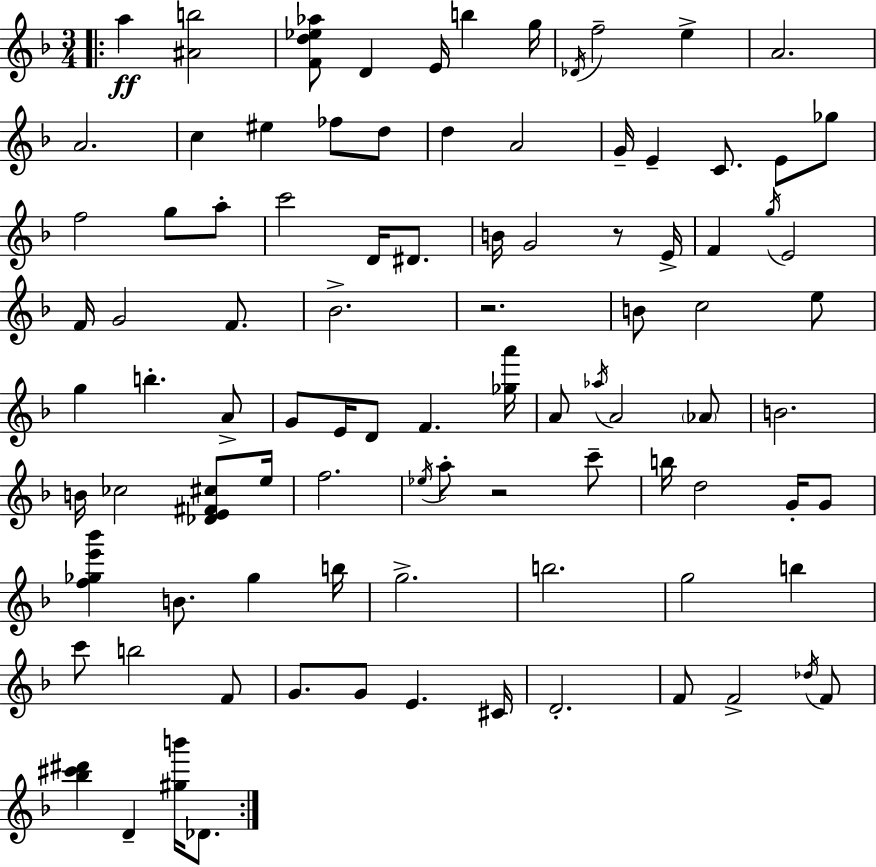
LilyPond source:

{
  \clef treble
  \numericTimeSignature
  \time 3/4
  \key f \major
  \repeat volta 2 { \bar ".|:" a''4\ff <ais' b''>2 | <f' d'' ees'' aes''>8 d'4 e'16 b''4 g''16 | \acciaccatura { des'16 } f''2-- e''4-> | a'2. | \break a'2. | c''4 eis''4 fes''8 d''8 | d''4 a'2 | g'16-- e'4-- c'8. e'8 ges''8 | \break f''2 g''8 a''8-. | c'''2 d'16 dis'8. | b'16 g'2 r8 e'16-> | f'4 \acciaccatura { g''16 } e'2 | \break f'16 g'2 f'8. | bes'2.-> | r2. | b'8 c''2 e''8 | \break g''4 b''4.-. a'8-> | g'8 e'16 d'8 f'4. <ges'' a'''>16 | a'8 \acciaccatura { aes''16 } a'2 \parenthesize aes'8 | b'2. | \break b'16 ces''2 <des' e' fis' cis''>8 e''16 | f''2. | \acciaccatura { ees''16 } a''8-. r2 c'''8-- | b''16 d''2 g'16-. g'8 | \break <f'' ges'' e''' bes'''>4 b'8. ges''4 b''16 | g''2.-> | b''2. | g''2 b''4 | \break c'''8 b''2 f'8 | g'8. g'8 e'4. cis'16 | d'2.-. | f'8 f'2-> \acciaccatura { des''16 } f'8 | \break <bes'' cis''' dis'''>4 d'4-- <gis'' b'''>16 des'8. | }
}